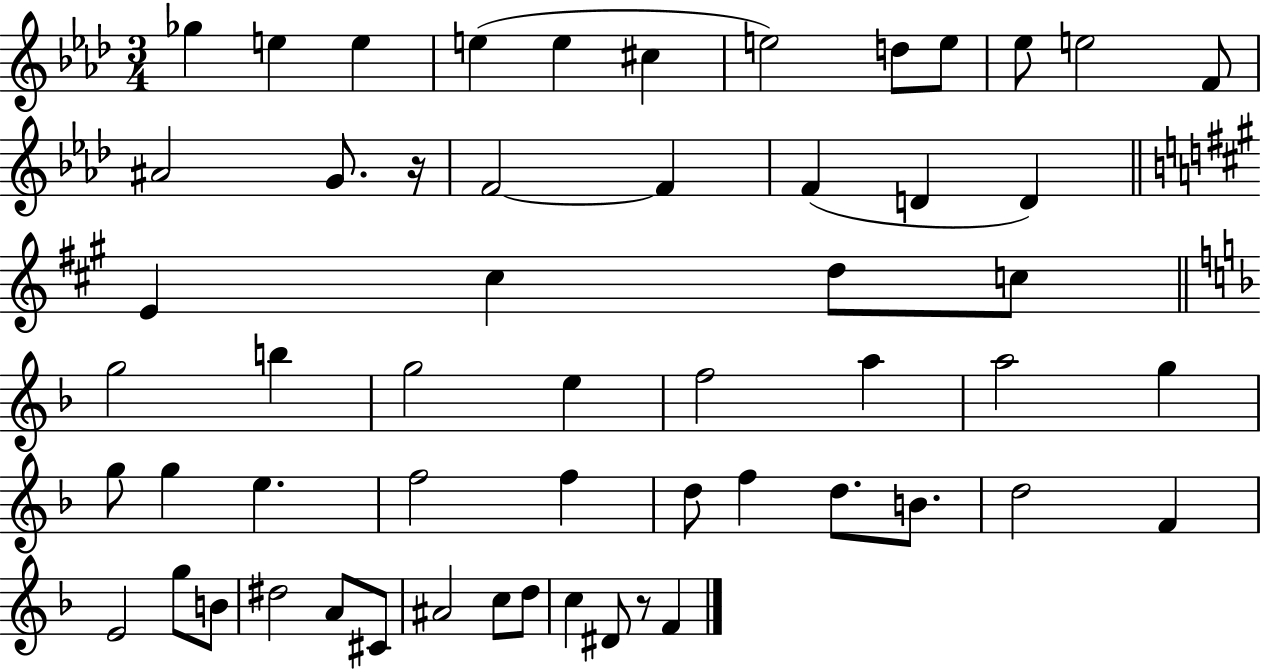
X:1
T:
M:3/4
L:1/8
K:Ab
_g2 =e2 =e2 | (=e2 =e2 ^c2 | =e4) =d =e | e =e4 F |
^A4 G3/2 z/2 | F4- F2 | (F2 =D2 =D2) ||
K:A
E2 c2 d =c ||
K:Dm
g4 =b2 | g4 e2 | f4 a2 | a4 g2 |
g g2 e3 | f4 f2 | d f2 d3/2 =B3/2 | d4 F2 |
E4 g =B | ^d4 A ^C | ^A4 c d | c2 ^D z F2 |]